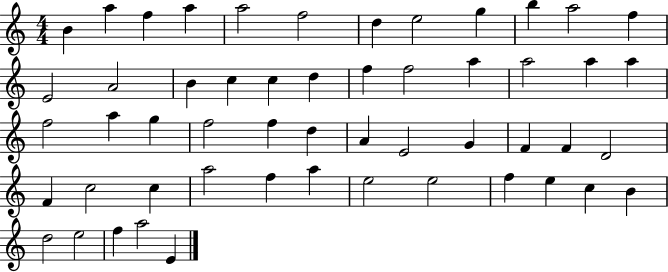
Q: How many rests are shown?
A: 0